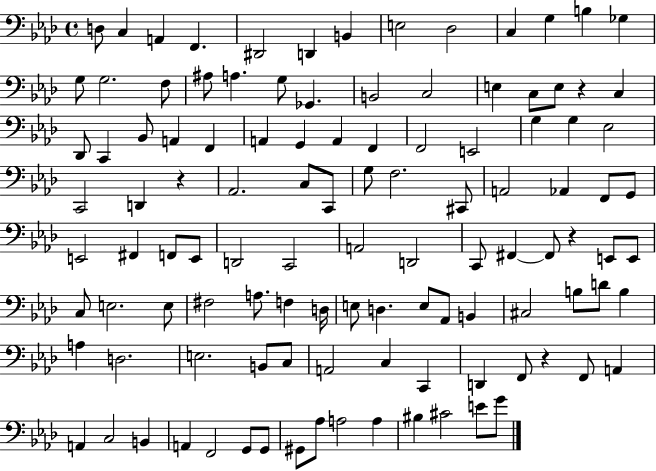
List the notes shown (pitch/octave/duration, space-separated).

D3/e C3/q A2/q F2/q. D#2/h D2/q B2/q E3/h Db3/h C3/q G3/q B3/q Gb3/q G3/e G3/h. F3/e A#3/e A3/q. G3/e Gb2/q. B2/h C3/h E3/q C3/e E3/e R/q C3/q Db2/e C2/q Bb2/e A2/q F2/q A2/q G2/q A2/q F2/q F2/h E2/h G3/q G3/q Eb3/h C2/h D2/q R/q Ab2/h. C3/e C2/e G3/e F3/h. C#2/e A2/h Ab2/q F2/e G2/e E2/h F#2/q F2/e E2/e D2/h C2/h A2/h D2/h C2/e F#2/q F#2/e R/q E2/e E2/e C3/e E3/h. E3/e F#3/h A3/e. F3/q D3/s E3/e D3/q. E3/e Ab2/e B2/q C#3/h B3/e D4/e B3/q A3/q D3/h. E3/h. B2/e C3/e A2/h C3/q C2/q D2/q F2/e R/q F2/e A2/q A2/q C3/h B2/q A2/q F2/h G2/e G2/e G#2/e Ab3/e A3/h A3/q B#3/q C#4/h E4/e G4/e